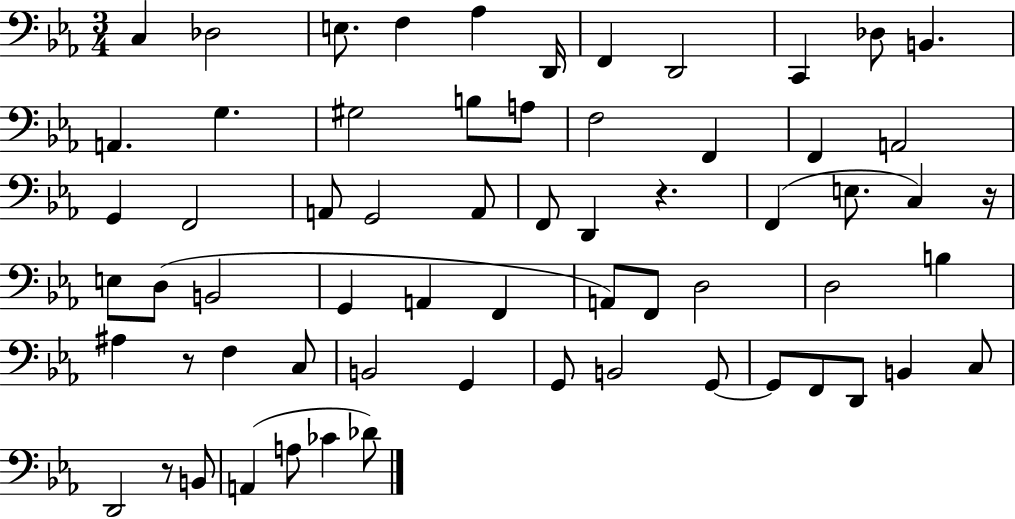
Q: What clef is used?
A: bass